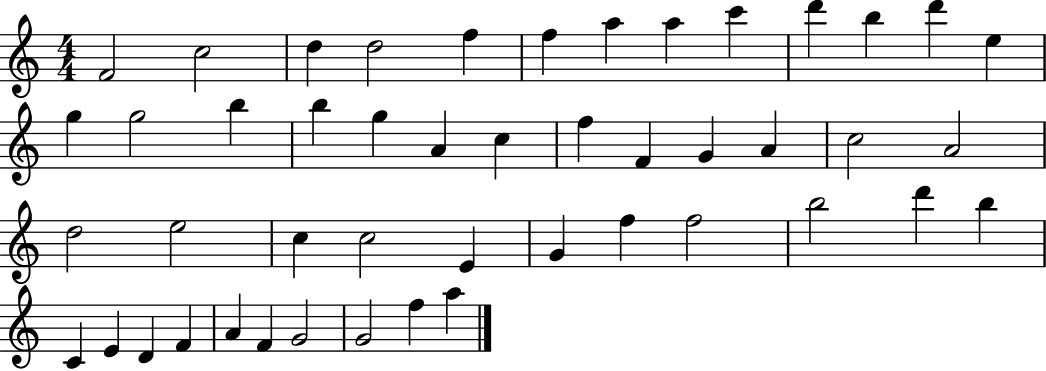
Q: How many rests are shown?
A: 0